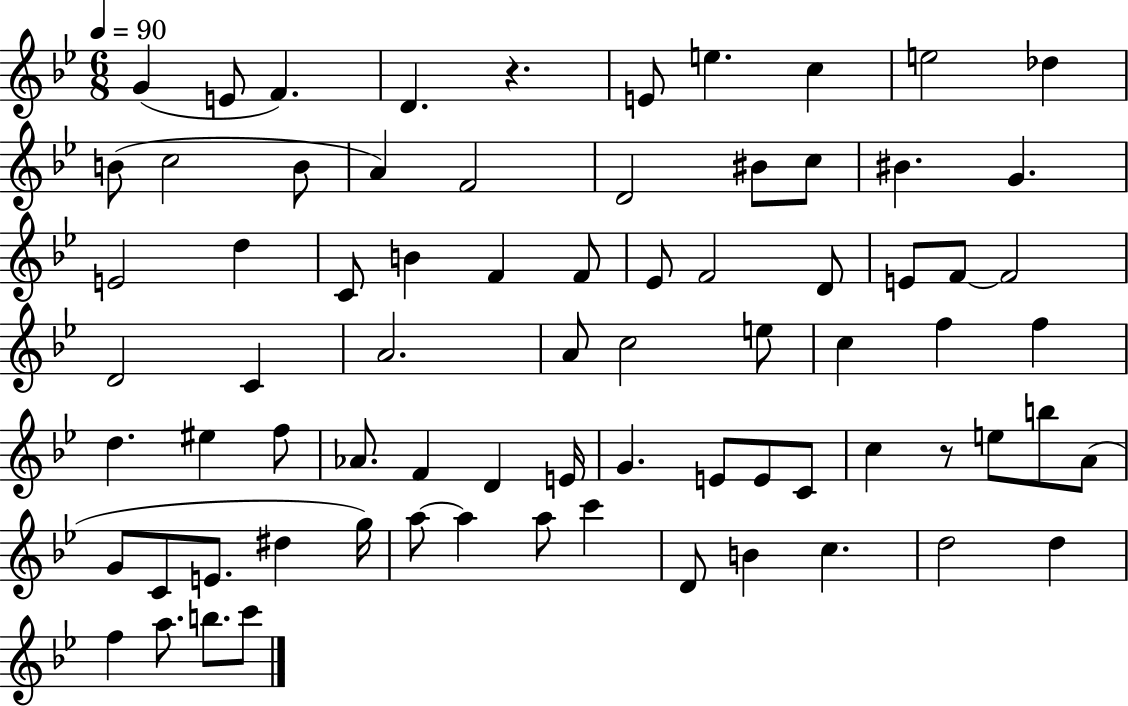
G4/q E4/e F4/q. D4/q. R/q. E4/e E5/q. C5/q E5/h Db5/q B4/e C5/h B4/e A4/q F4/h D4/h B#4/e C5/e B#4/q. G4/q. E4/h D5/q C4/e B4/q F4/q F4/e Eb4/e F4/h D4/e E4/e F4/e F4/h D4/h C4/q A4/h. A4/e C5/h E5/e C5/q F5/q F5/q D5/q. E#5/q F5/e Ab4/e. F4/q D4/q E4/s G4/q. E4/e E4/e C4/e C5/q R/e E5/e B5/e A4/e G4/e C4/e E4/e. D#5/q G5/s A5/e A5/q A5/e C6/q D4/e B4/q C5/q. D5/h D5/q F5/q A5/e. B5/e. C6/e